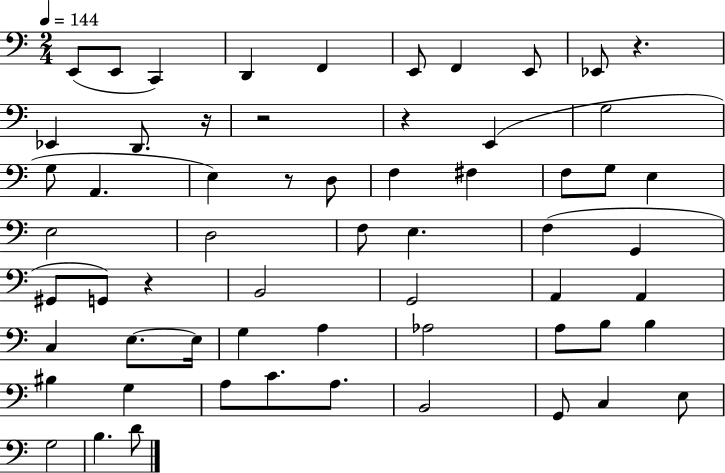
X:1
T:
M:2/4
L:1/8
Q:1/4=144
K:C clef=bass
(E,, E,, C,,2) | D,,2 F,,2 | E,, F,,2 E,, | _E,, z3 |
_E,,2 D,,3/2 z/2 | z4 | z2 (E,,2 | G,4 |
G, A,,3 | E,2) z D, | F,2 ^F,2 | F, G, E,2 |
E,4 | D,4 | F, E,3 | (F,2 G,,2 |
^G,, =G,,) z2 | B,,4 | G,,4 | A,,2 A,,2 |
C,2 E,3/2- E,/2 | G,2 A,2 | _A,4 | A, B, B,2 |
^B,2 G,2 | A, C3/2 A,3/2 | B,,4 | G,, C,2 E, |
G,4 | B,3 D |]